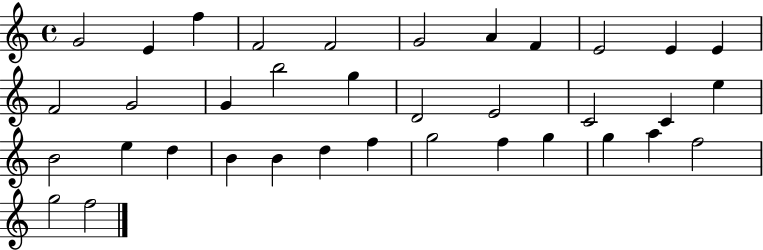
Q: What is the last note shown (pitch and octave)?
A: F5